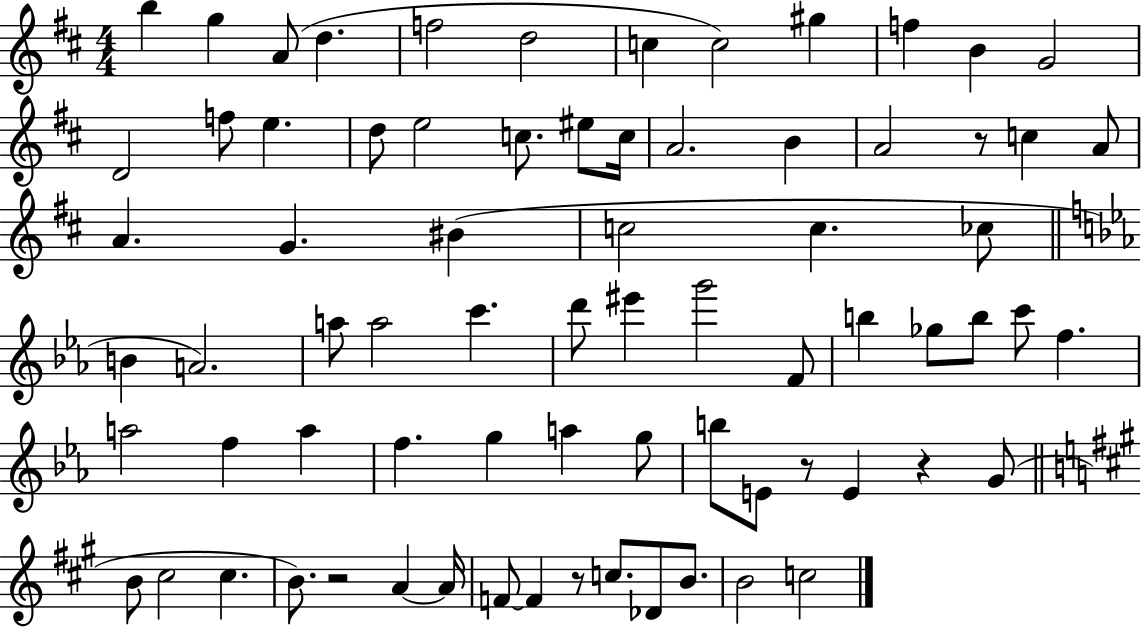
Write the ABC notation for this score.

X:1
T:
M:4/4
L:1/8
K:D
b2 g2 (A d3 | =f4 d4 | =c2 =c4) ^g2 | =f2 B2 G4 |
D4 =f e3 | d e4 =c3/2 ^e =c/2 | A6 B2 | A4 z =c2 A |
A3 G3 (^B2 | =c4 =c3 _c ||
K:Eb
=B2 =A6) | =a =a4 c'3 | d' ^e'2 g'4 F | =b2 _g =b c' f3 |
=a4 f2 =a2 | f3 g2 =a2 g | =b =E z =E2 z2 (G ||
K:A
B c4 c3 | B3/2) z4 A2- A/2 | =F- =F2 z =c3/2 _D B3/2 | B4 =c4 |]